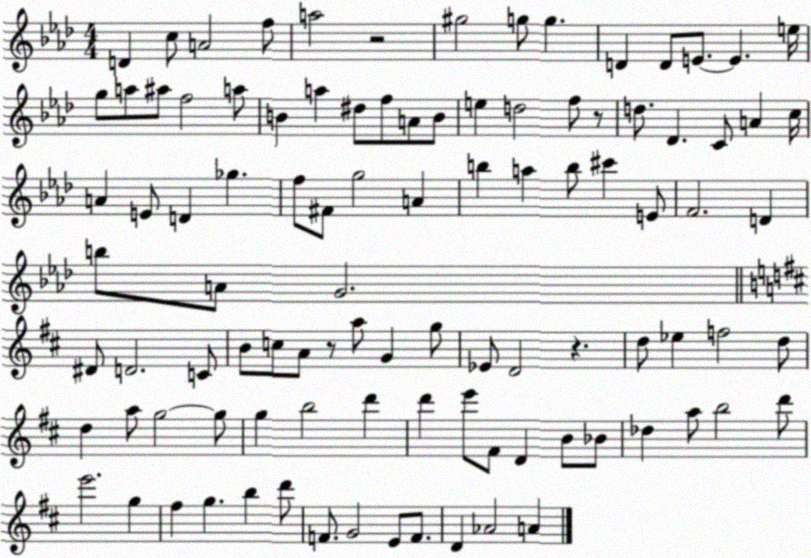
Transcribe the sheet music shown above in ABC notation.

X:1
T:
M:4/4
L:1/8
K:Ab
=D2 c =A4 f | =a4 z4 | ^g4 =g =g3 | =D2 =D =E3/2- =E3 =e/2 |
g =a ^a f4 =a | =B2 =a2 ^d f =A =B | =e2 =d4 f z | =d3/2 _D3 C =A2 c/2 |
=A2 =E =D2 _g3 | f ^F g4 =A2 | =b2 =a2 =b ^c'2 =E | F6 =D2 |
=b =A G6 ||
K:D
^D =D6 =C | B =c A z a G2 g | _E D4 z3 | d _e2 =f4 d |
d2 a g4- g | g2 b4 d'2 | d'2 e' F D2 B _B | _d2 a b4 =d' |
e'6 g2 | f2 g3 b2 d' | =F3/2 G4 E =F3/2 | D2 _A4 =A2 |]